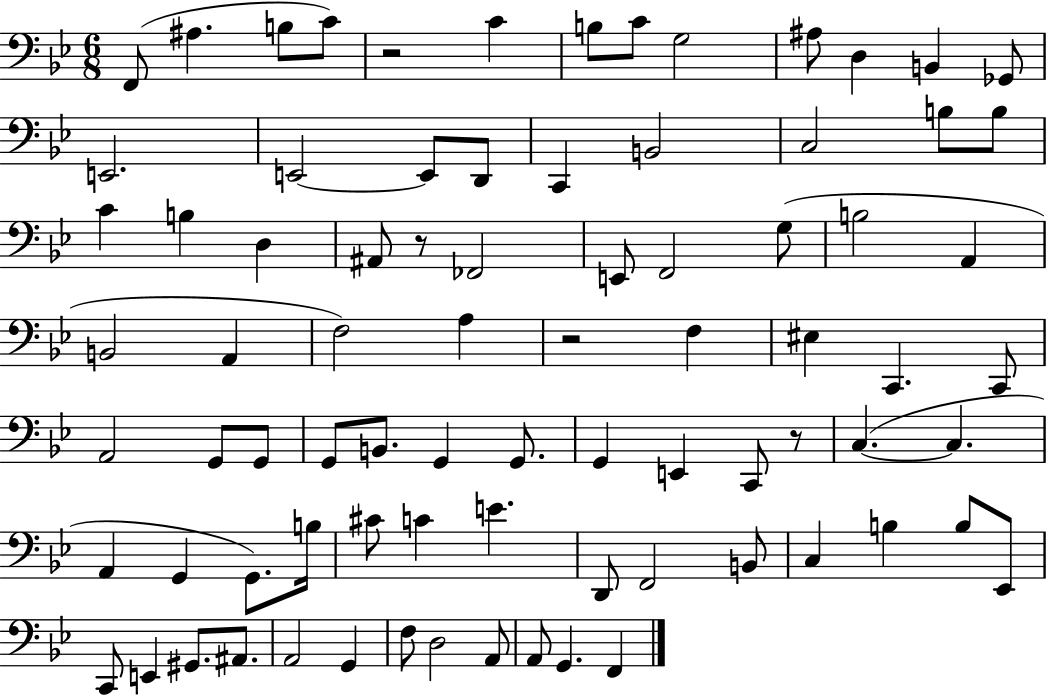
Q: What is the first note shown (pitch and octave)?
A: F2